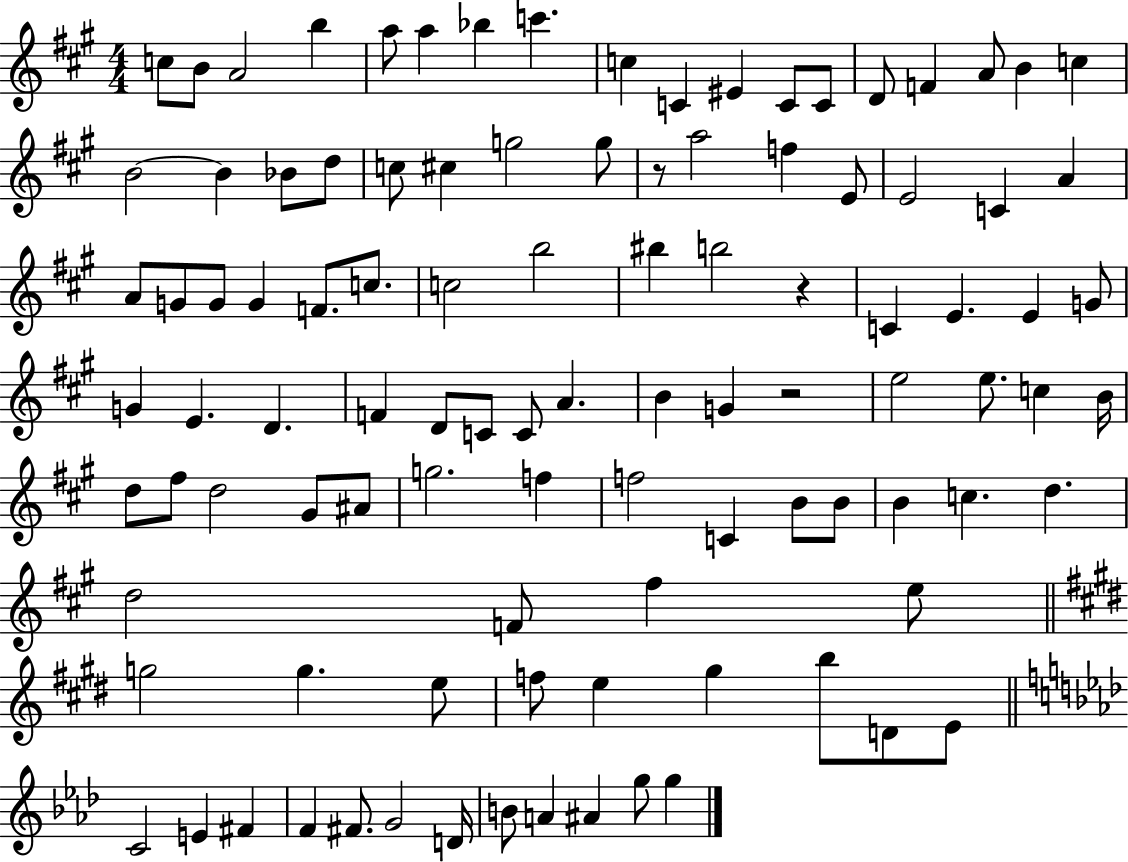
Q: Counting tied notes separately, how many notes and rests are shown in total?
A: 102